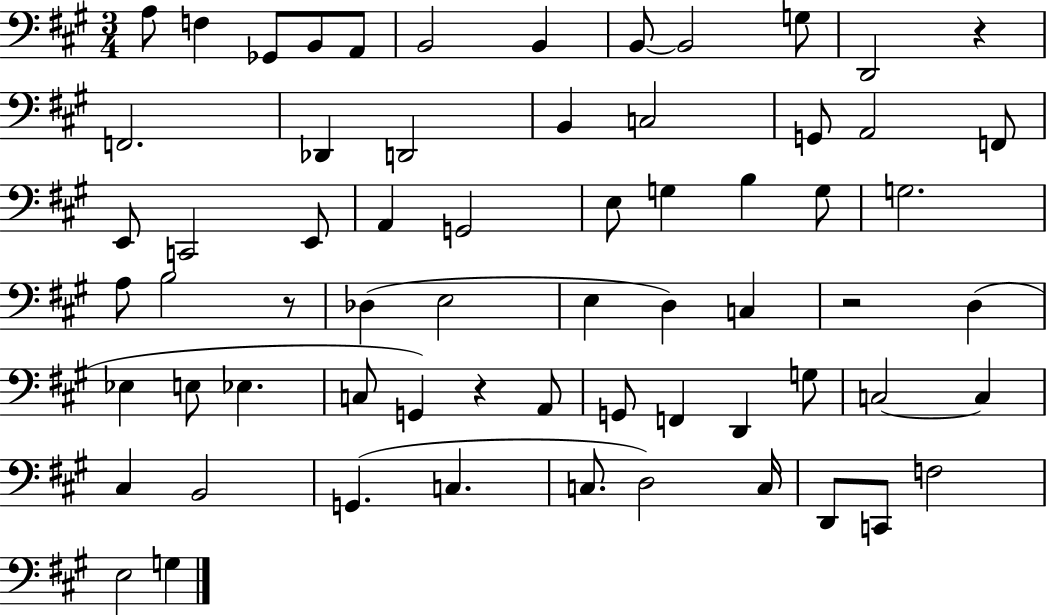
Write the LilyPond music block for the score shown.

{
  \clef bass
  \numericTimeSignature
  \time 3/4
  \key a \major
  a8 f4 ges,8 b,8 a,8 | b,2 b,4 | b,8~ b,2 g8 | d,2 r4 | \break f,2. | des,4 d,2 | b,4 c2 | g,8 a,2 f,8 | \break e,8 c,2 e,8 | a,4 g,2 | e8 g4 b4 g8 | g2. | \break a8 b2 r8 | des4( e2 | e4 d4) c4 | r2 d4( | \break ees4 e8 ees4. | c8 g,4) r4 a,8 | g,8 f,4 d,4 g8 | c2~ c4 | \break cis4 b,2 | g,4.( c4. | c8. d2) c16 | d,8 c,8 f2 | \break e2 g4 | \bar "|."
}